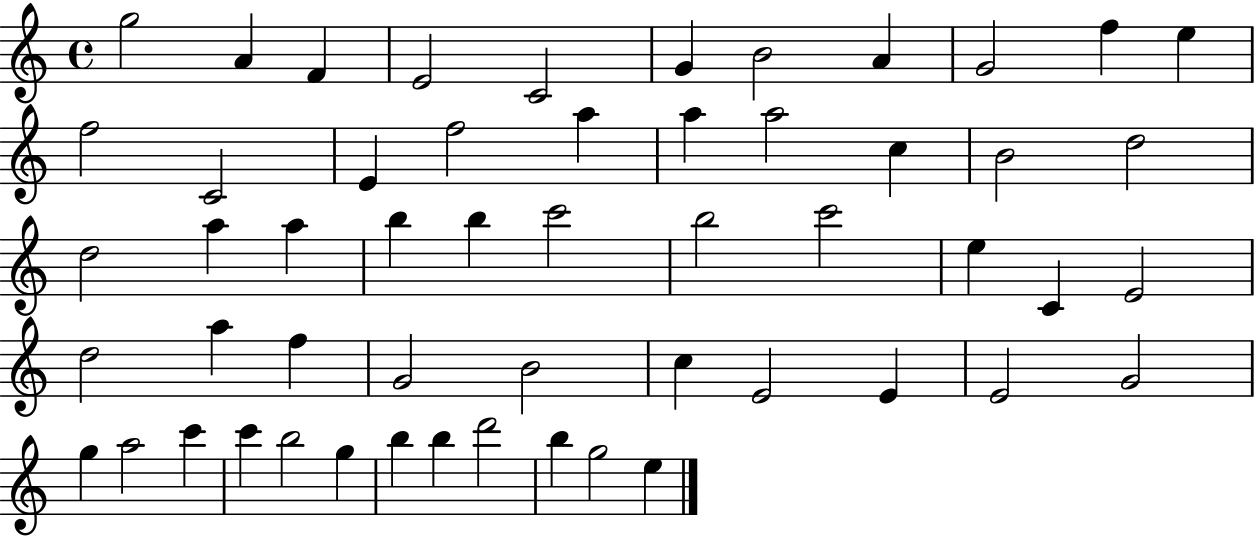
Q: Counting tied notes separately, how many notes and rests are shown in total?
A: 54